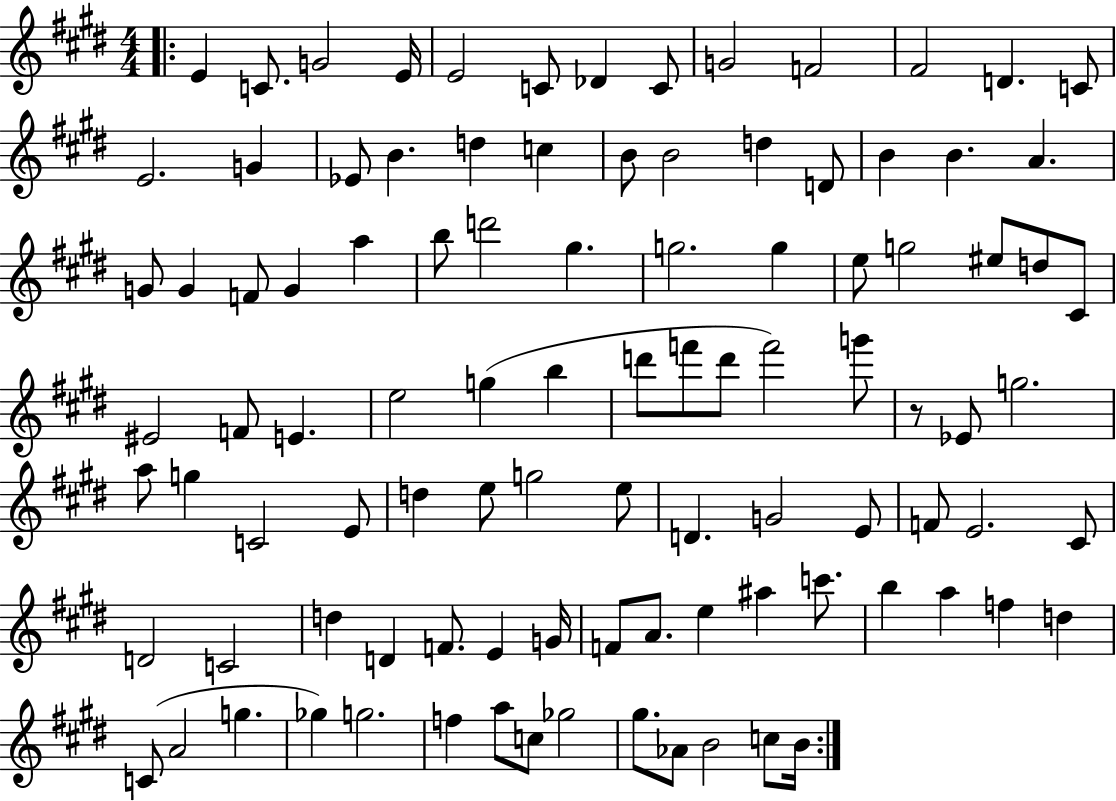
E4/q C4/e. G4/h E4/s E4/h C4/e Db4/q C4/e G4/h F4/h F#4/h D4/q. C4/e E4/h. G4/q Eb4/e B4/q. D5/q C5/q B4/e B4/h D5/q D4/e B4/q B4/q. A4/q. G4/e G4/q F4/e G4/q A5/q B5/e D6/h G#5/q. G5/h. G5/q E5/e G5/h E#5/e D5/e C#4/e E#4/h F4/e E4/q. E5/h G5/q B5/q D6/e F6/e D6/e F6/h G6/e R/e Eb4/e G5/h. A5/e G5/q C4/h E4/e D5/q E5/e G5/h E5/e D4/q. G4/h E4/e F4/e E4/h. C#4/e D4/h C4/h D5/q D4/q F4/e. E4/q G4/s F4/e A4/e. E5/q A#5/q C6/e. B5/q A5/q F5/q D5/q C4/e A4/h G5/q. Gb5/q G5/h. F5/q A5/e C5/e Gb5/h G#5/e. Ab4/e B4/h C5/e B4/s